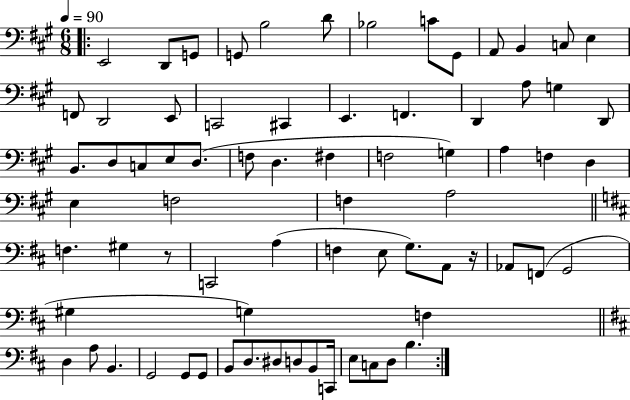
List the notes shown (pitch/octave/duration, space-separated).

E2/h D2/e G2/e G2/e B3/h D4/e Bb3/h C4/e G#2/e A2/e B2/q C3/e E3/q F2/e D2/h E2/e C2/h C#2/q E2/q. F2/q. D2/q A3/e G3/q D2/e B2/e. D3/e C3/e E3/e D3/e. F3/e D3/q. F#3/q F3/h G3/q A3/q F3/q D3/q E3/q F3/h F3/q A3/h F3/q. G#3/q R/e C2/h A3/q F3/q E3/e G3/e. A2/e R/s Ab2/e F2/e G2/h G#3/q G3/q F3/q D3/q A3/e B2/q. G2/h G2/e G2/e B2/e D3/e. D#3/e D3/e B2/e C2/s E3/e C3/e D3/e B3/q.